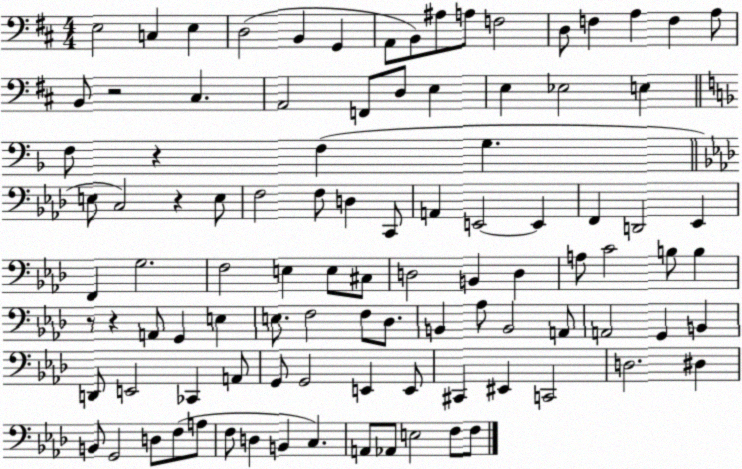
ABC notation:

X:1
T:
M:4/4
L:1/8
K:D clef=bass
E,4 =C,2 E,2 | (D,4 B,,2 G,,2 | A,, B,,) ^A, =A, =F,4 | D, =F,2 A,2 =F,2 A, |
B,, z4 C,3 | A,,4 =F,, D, E,2 | E,2 _E,4 =E,2 ||
K:F clef=bass
F, z2 (F,2 G,3 ||
K:Ab clef=bass
=E, C,4) z2 =E, | F,4 F, =D,2 C,, | =A,,2 =E,,4- =E,,2 | F,,2 =D,,4 E,,2 |
F,,2 G,6 | F,4 =E,2 =E, ^C, | =D,4 =B,,2 =D,2 | =A, C4 =B, =B,2 |
z z2 =A,, G,,2 =E,2 | =E,3/2 F,4 F, D,3/2 | =B,,2 A, =B,,4 =A,, | =A,,4 G,,2 =B,,2 |
=D,, =E,,4 _C,,2 =A,, | G,, G,,4 =E,,2 =E,, | ^C,,2 ^E,,2 =C,,4 | =D,6 ^D,2 |
=B,, G,,4 =D, (F, =A, | F, =D,2 =B,,2 C,3) | =A,, _A,, =E,4 F, F, |]